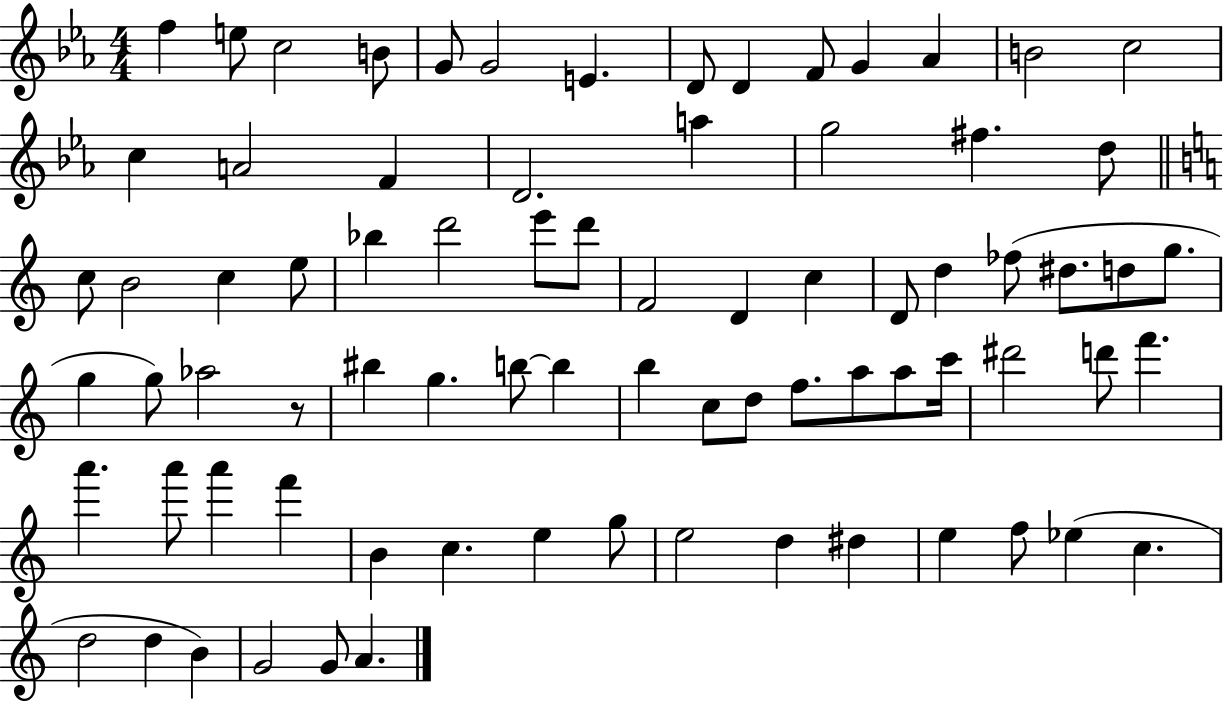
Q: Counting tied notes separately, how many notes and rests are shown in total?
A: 78